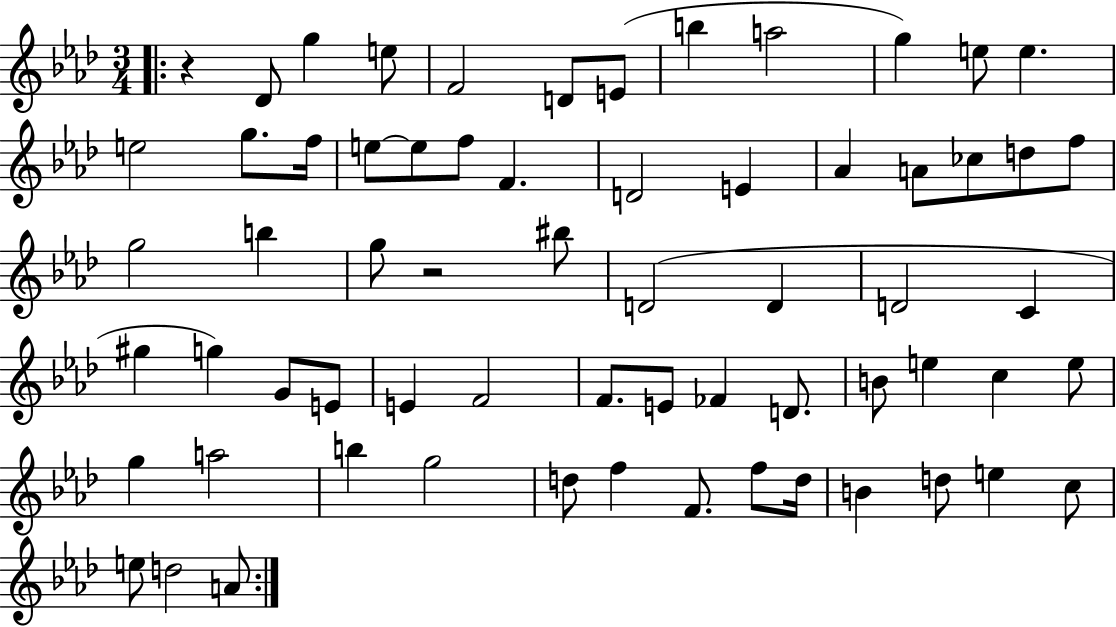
R/q Db4/e G5/q E5/e F4/h D4/e E4/e B5/q A5/h G5/q E5/e E5/q. E5/h G5/e. F5/s E5/e E5/e F5/e F4/q. D4/h E4/q Ab4/q A4/e Cb5/e D5/e F5/e G5/h B5/q G5/e R/h B#5/e D4/h D4/q D4/h C4/q G#5/q G5/q G4/e E4/e E4/q F4/h F4/e. E4/e Fb4/q D4/e. B4/e E5/q C5/q E5/e G5/q A5/h B5/q G5/h D5/e F5/q F4/e. F5/e D5/s B4/q D5/e E5/q C5/e E5/e D5/h A4/e